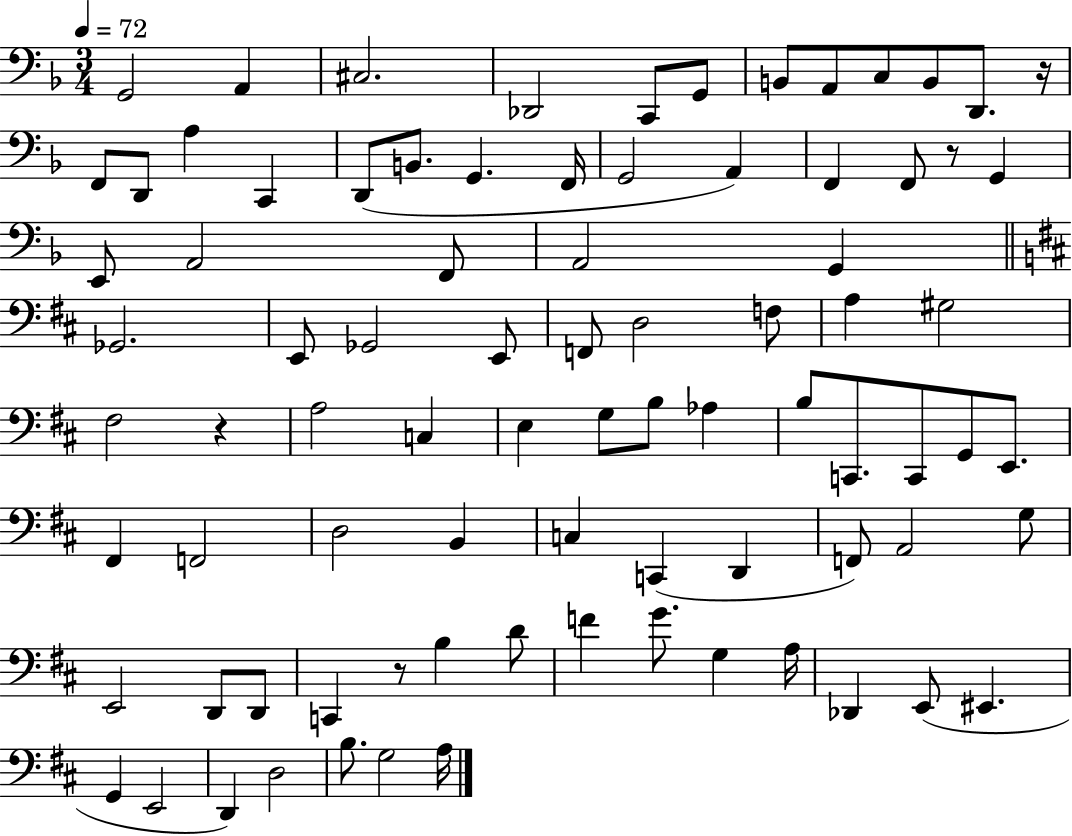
{
  \clef bass
  \numericTimeSignature
  \time 3/4
  \key f \major
  \tempo 4 = 72
  g,2 a,4 | cis2. | des,2 c,8 g,8 | b,8 a,8 c8 b,8 d,8. r16 | \break f,8 d,8 a4 c,4 | d,8( b,8. g,4. f,16 | g,2 a,4) | f,4 f,8 r8 g,4 | \break e,8 a,2 f,8 | a,2 g,4 | \bar "||" \break \key b \minor ges,2. | e,8 ges,2 e,8 | f,8 d2 f8 | a4 gis2 | \break fis2 r4 | a2 c4 | e4 g8 b8 aes4 | b8 c,8. c,8 g,8 e,8. | \break fis,4 f,2 | d2 b,4 | c4 c,4( d,4 | f,8) a,2 g8 | \break e,2 d,8 d,8 | c,4 r8 b4 d'8 | f'4 g'8. g4 a16 | des,4 e,8( eis,4. | \break g,4 e,2 | d,4) d2 | b8. g2 a16 | \bar "|."
}